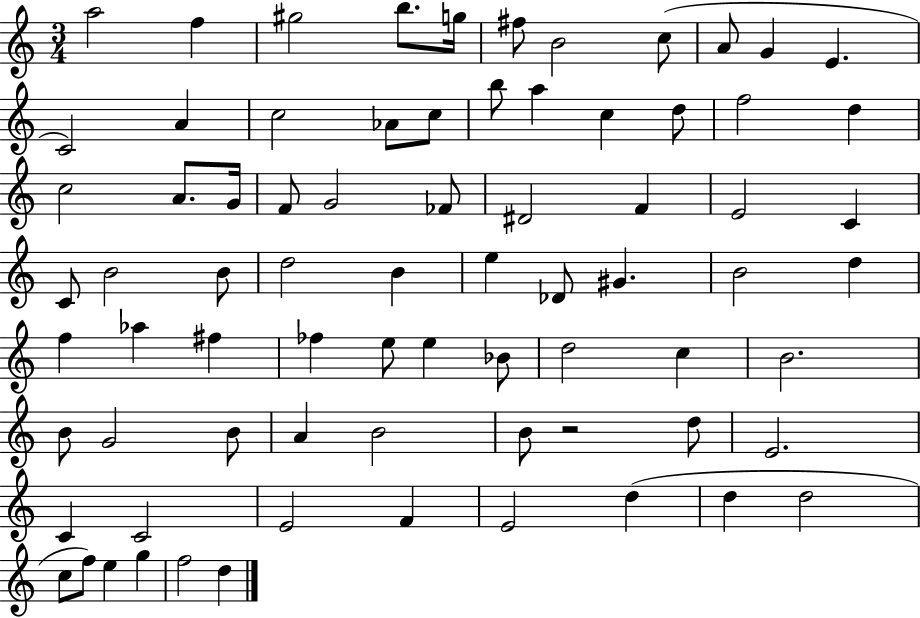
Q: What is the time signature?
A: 3/4